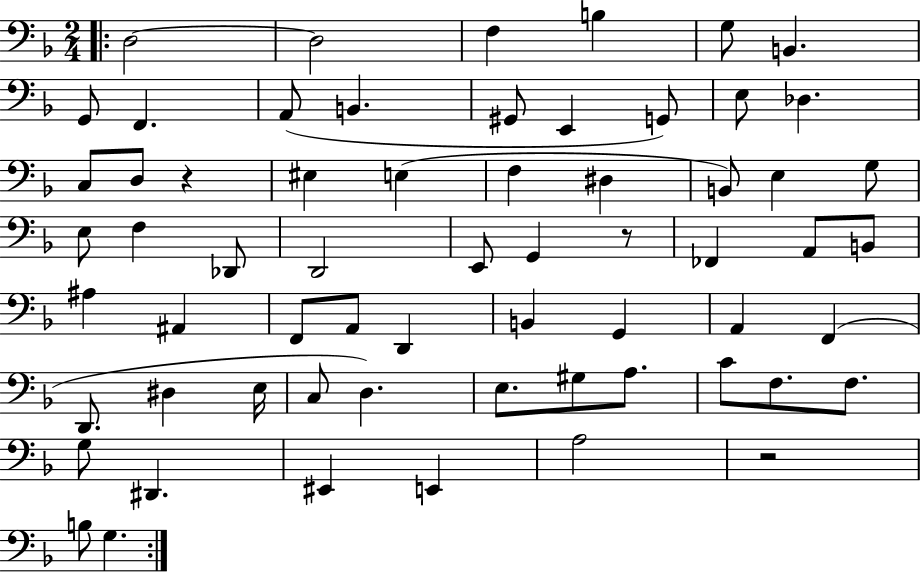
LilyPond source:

{
  \clef bass
  \numericTimeSignature
  \time 2/4
  \key f \major
  \repeat volta 2 { \bar ".|:" d2~ | d2 | f4 b4 | g8 b,4. | \break g,8 f,4. | a,8( b,4. | gis,8 e,4 g,8) | e8 des4. | \break c8 d8 r4 | eis4 e4( | f4 dis4 | b,8) e4 g8 | \break e8 f4 des,8 | d,2 | e,8 g,4 r8 | fes,4 a,8 b,8 | \break ais4 ais,4 | f,8 a,8 d,4 | b,4 g,4 | a,4 f,4( | \break d,8. dis4 e16 | c8 d4.) | e8. gis8 a8. | c'8 f8. f8. | \break g8 dis,4. | eis,4 e,4 | a2 | r2 | \break b8 g4. | }
}